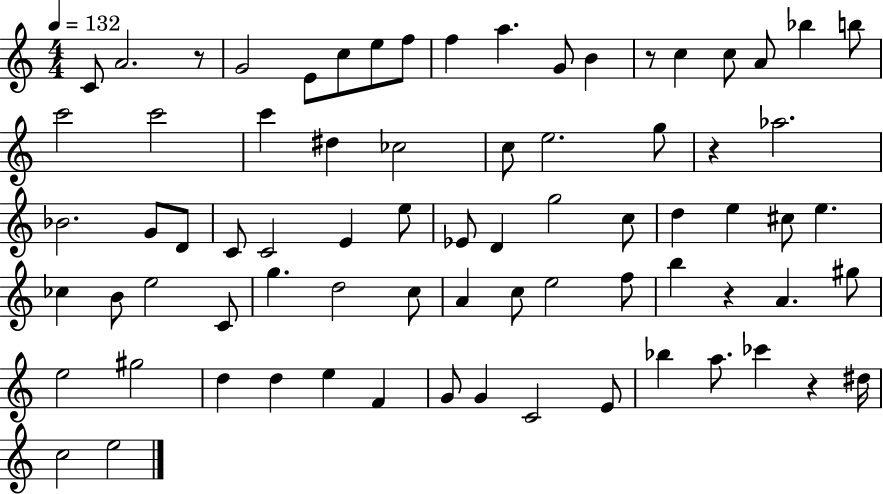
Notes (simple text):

C4/e A4/h. R/e G4/h E4/e C5/e E5/e F5/e F5/q A5/q. G4/e B4/q R/e C5/q C5/e A4/e Bb5/q B5/e C6/h C6/h C6/q D#5/q Cb5/h C5/e E5/h. G5/e R/q Ab5/h. Bb4/h. G4/e D4/e C4/e C4/h E4/q E5/e Eb4/e D4/q G5/h C5/e D5/q E5/q C#5/e E5/q. Cb5/q B4/e E5/h C4/e G5/q. D5/h C5/e A4/q C5/e E5/h F5/e B5/q R/q A4/q. G#5/e E5/h G#5/h D5/q D5/q E5/q F4/q G4/e G4/q C4/h E4/e Bb5/q A5/e. Cb6/q R/q D#5/s C5/h E5/h